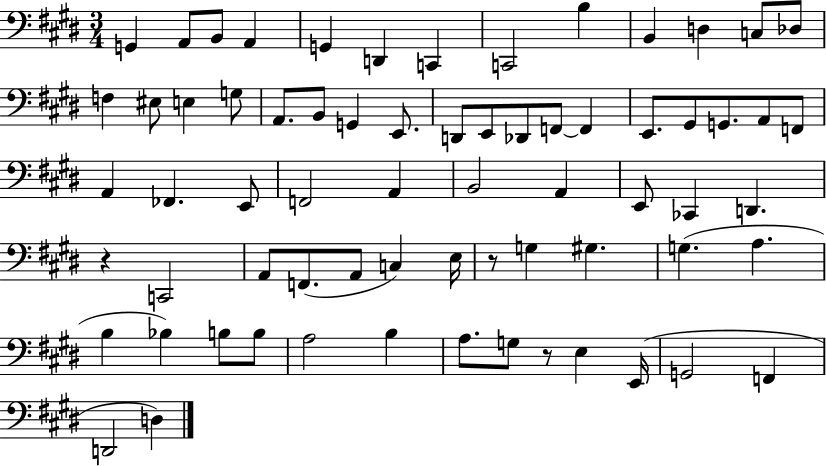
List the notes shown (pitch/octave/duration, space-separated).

G2/q A2/e B2/e A2/q G2/q D2/q C2/q C2/h B3/q B2/q D3/q C3/e Db3/e F3/q E#3/e E3/q G3/e A2/e. B2/e G2/q E2/e. D2/e E2/e Db2/e F2/e F2/q E2/e. G#2/e G2/e. A2/e F2/e A2/q Fb2/q. E2/e F2/h A2/q B2/h A2/q E2/e Cb2/q D2/q. R/q C2/h A2/e F2/e. A2/e C3/q E3/s R/e G3/q G#3/q. G3/q. A3/q. B3/q Bb3/q B3/e B3/e A3/h B3/q A3/e. G3/e R/e E3/q E2/s G2/h F2/q D2/h D3/q